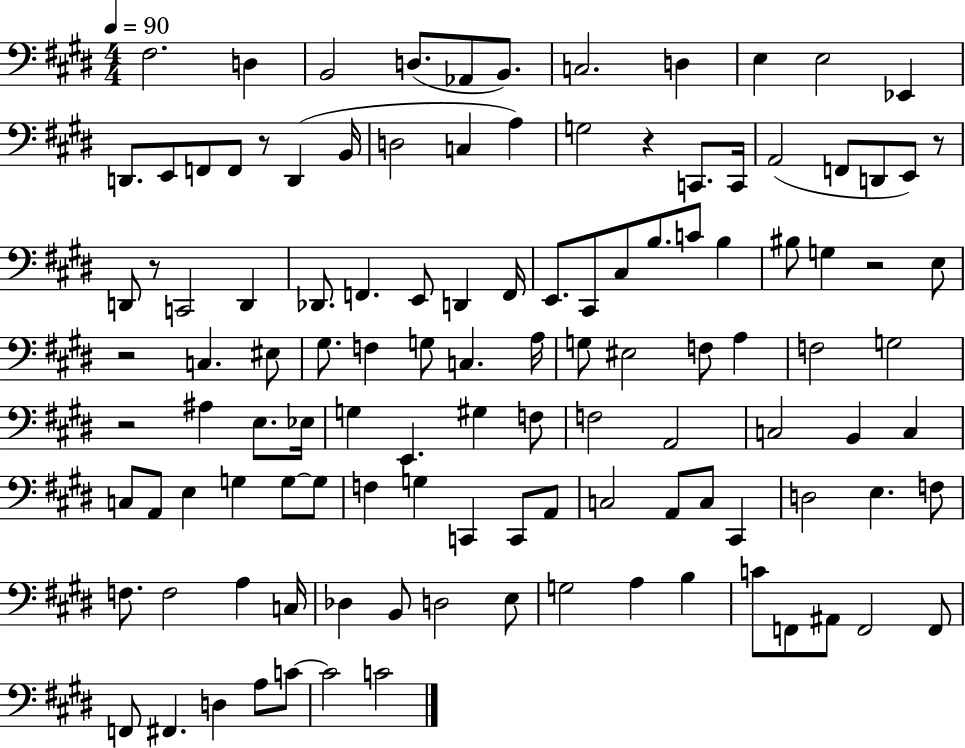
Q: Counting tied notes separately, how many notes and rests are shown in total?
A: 117